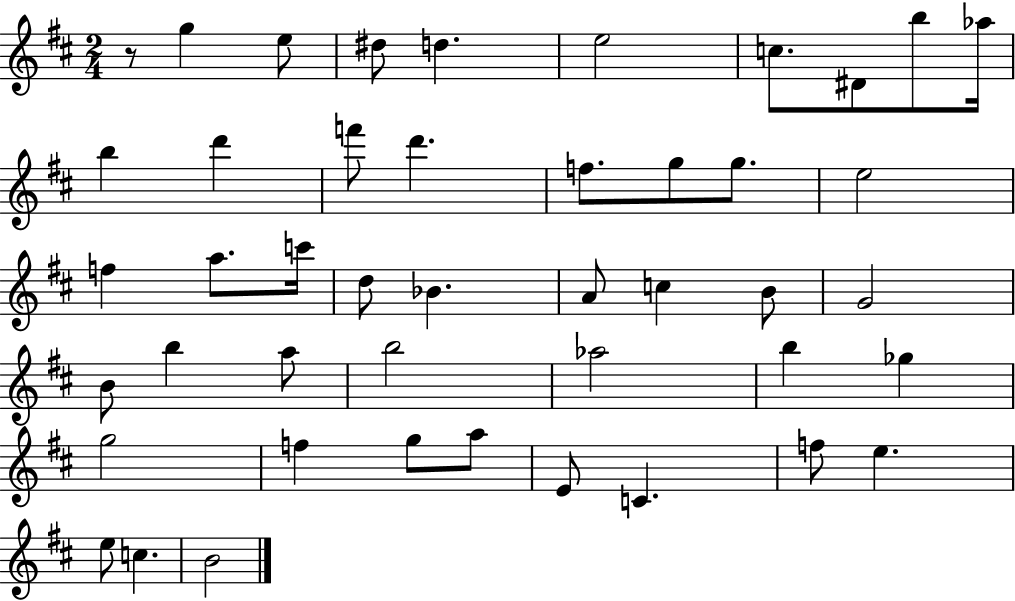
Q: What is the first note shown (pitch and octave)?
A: G5